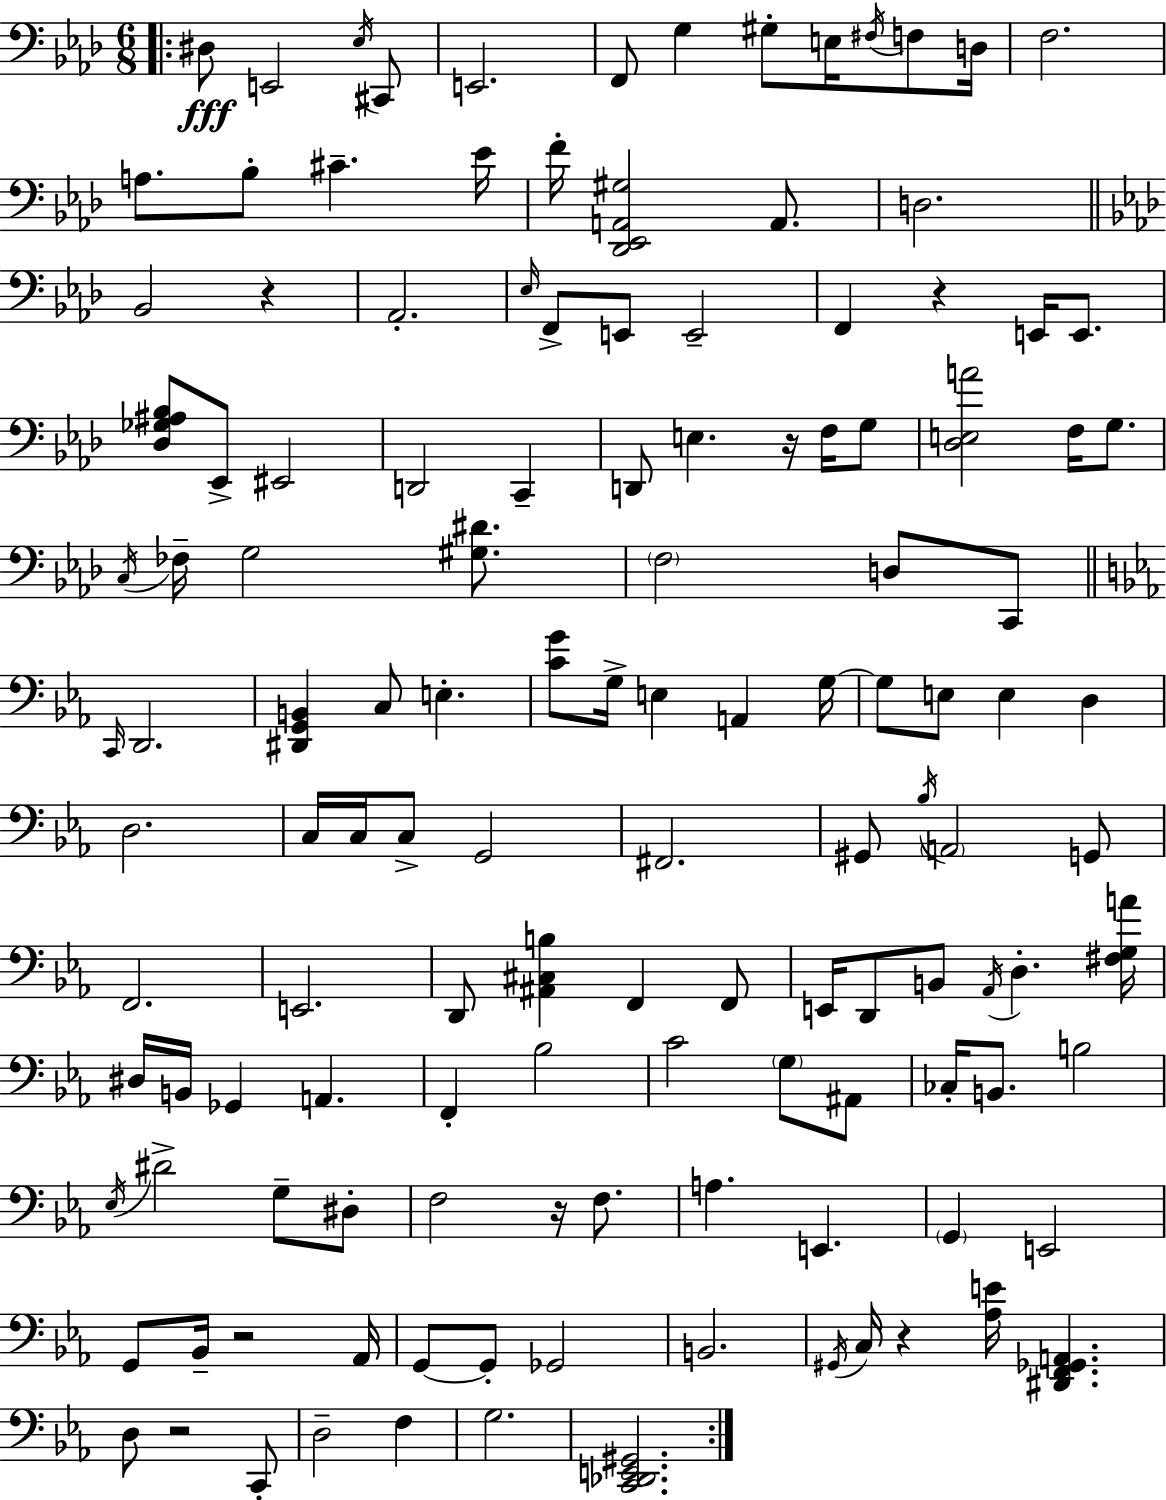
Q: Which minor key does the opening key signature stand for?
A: F minor